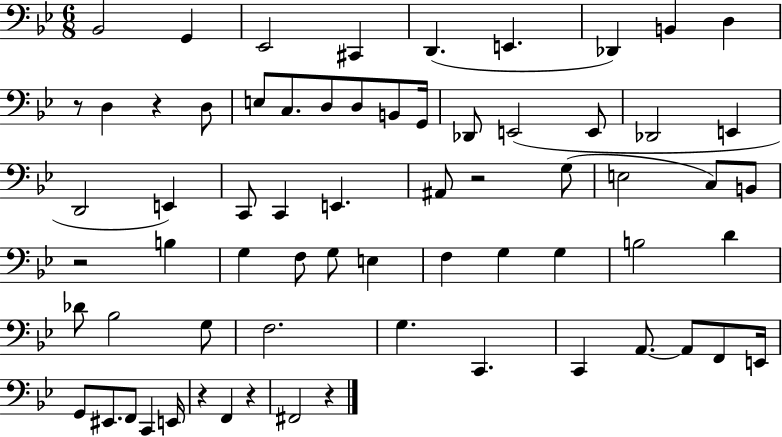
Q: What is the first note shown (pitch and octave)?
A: Bb2